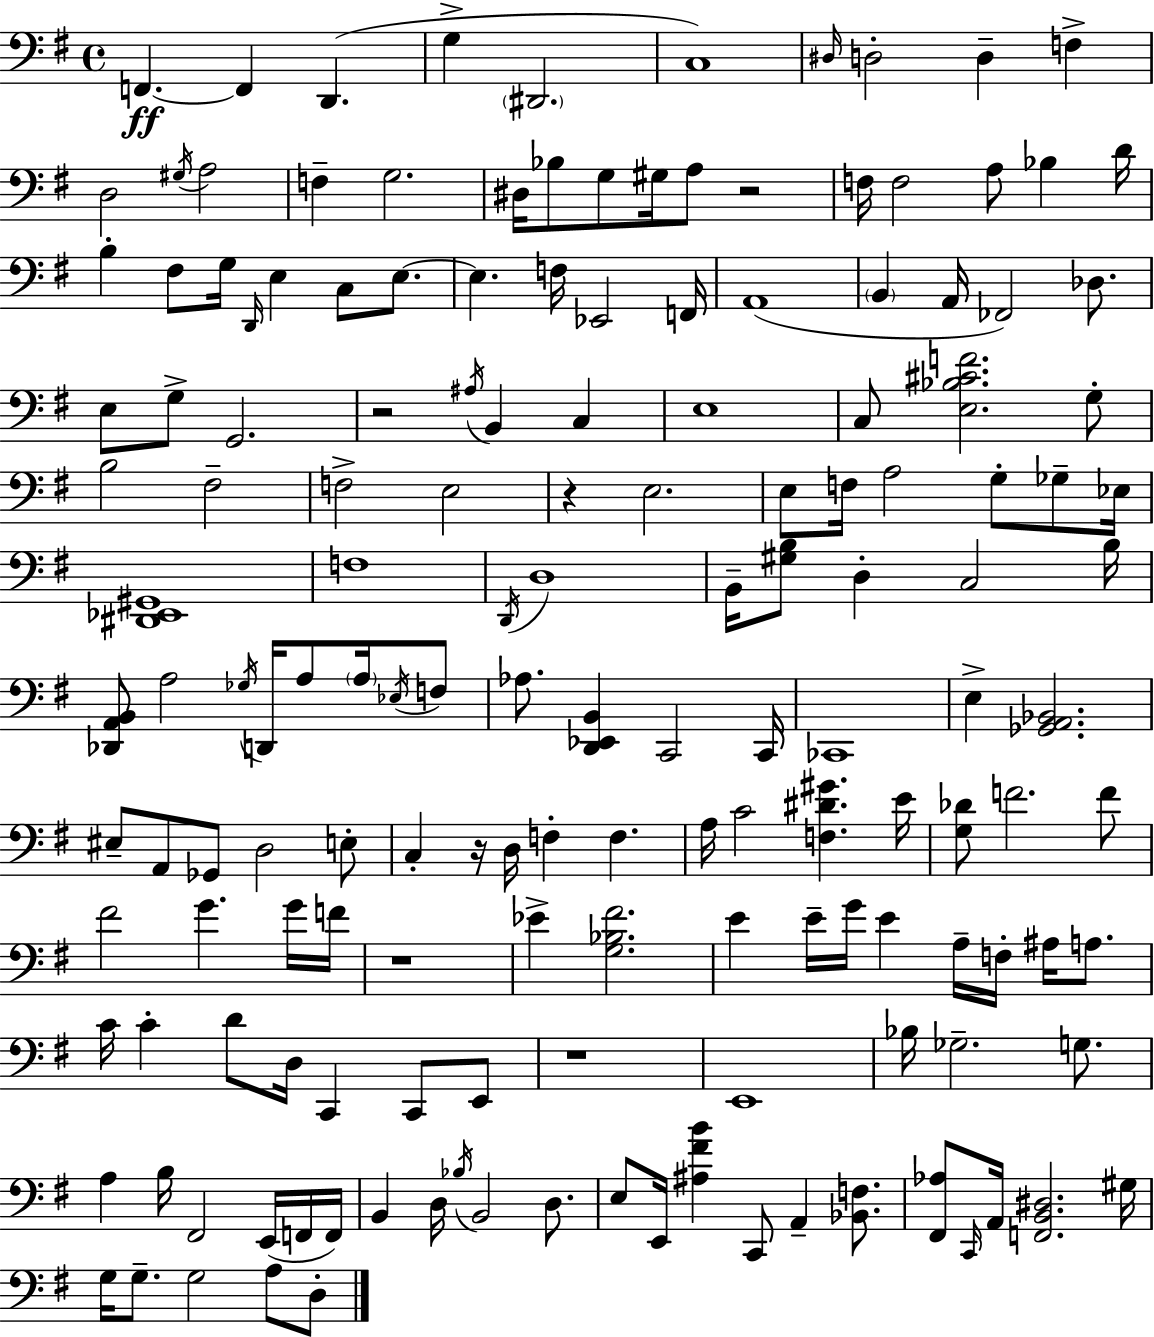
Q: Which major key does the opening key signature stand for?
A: G major